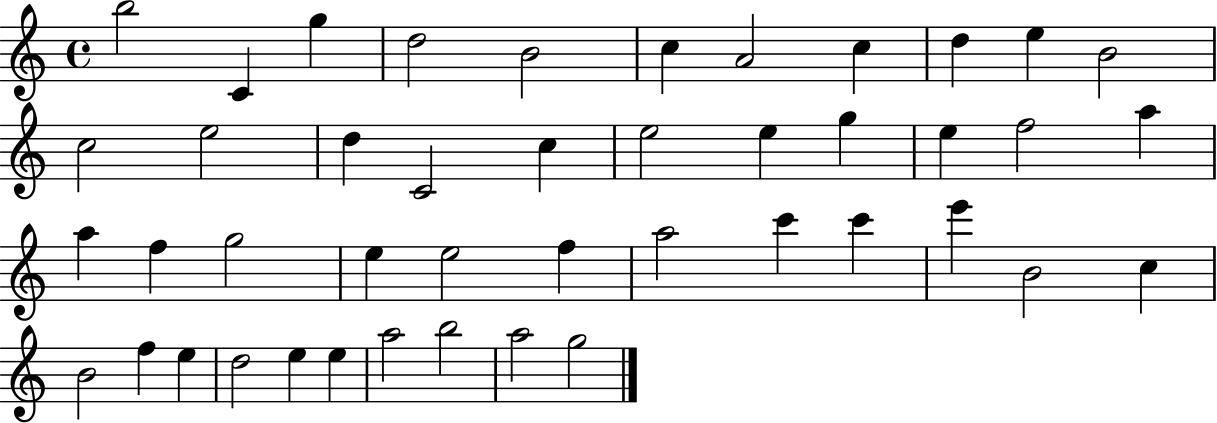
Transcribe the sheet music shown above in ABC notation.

X:1
T:
M:C
L:1/8
K:C
b4 C2 g2 | d4 B4 | c2 A4 c2 | d2 e2 B4 |
c4 e4 | d2 C4 c2 | e4 e2 g2 | e2 f4 a2 |
a2 f2 g4 | e2 e4 f2 | a4 c'2 c'2 | e'2 B4 c2 |
B4 f2 e2 | d4 e2 e2 | a4 b4 | a4 g4 |]